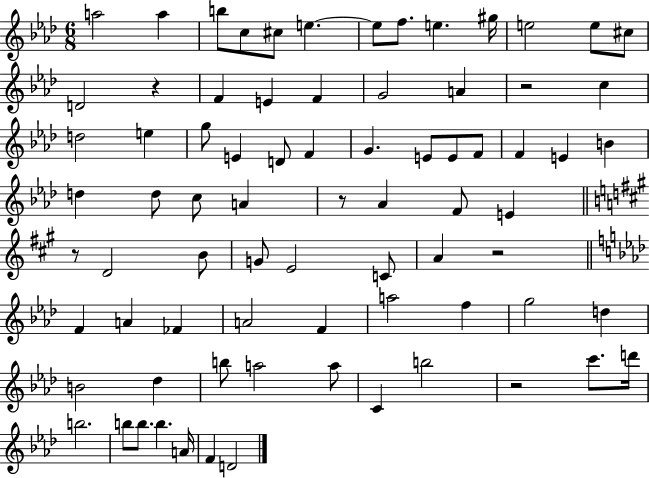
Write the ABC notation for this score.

X:1
T:
M:6/8
L:1/8
K:Ab
=a4 =a2 | =b c ^c =e3- | =e f3/2 =e3 ^g/2 | =e4 =e ^c |
=D4 z2 | F2 =E2 F2 | G4 =A2 | z4 c2 |
=d4 =e2 | g =E2 =D F2 | G3 =E =E F | F2 =E2 =B2 |
=d2 =d c =A2 | z A2 F =E2 ||
K:A
z D4 B | =G E4 =C | A2 z4 ||
K:Ab
F2 =A2 _F2 | =A4 F2 | =a4 f2 | g4 =d2 |
=B4 d2 | =b =a4 =a | C2 =b4 | z4 c'3/2 =d'/2 |
=b6 | =b =b3/2 =b3 =A/2 | F2 =D4 |]